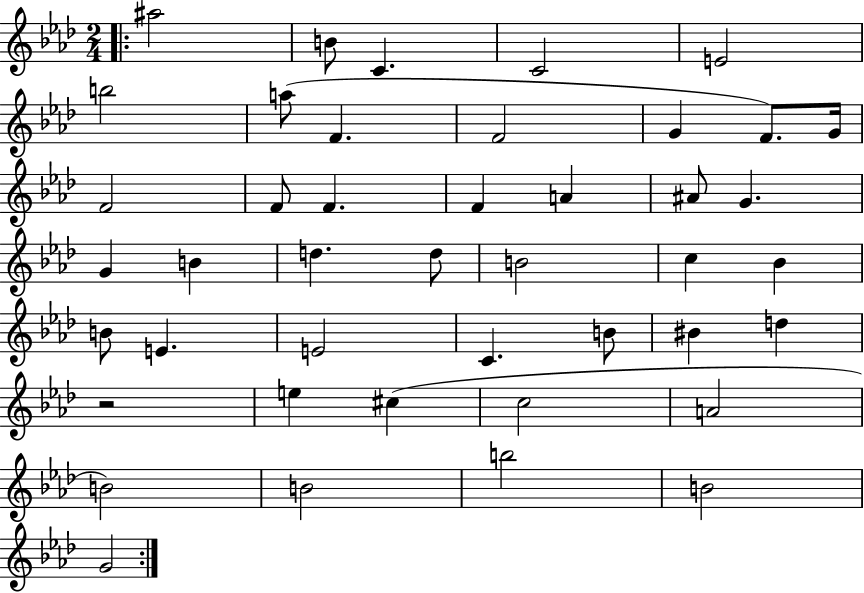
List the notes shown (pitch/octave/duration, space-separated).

A#5/h B4/e C4/q. C4/h E4/h B5/h A5/e F4/q. F4/h G4/q F4/e. G4/s F4/h F4/e F4/q. F4/q A4/q A#4/e G4/q. G4/q B4/q D5/q. D5/e B4/h C5/q Bb4/q B4/e E4/q. E4/h C4/q. B4/e B#4/q D5/q R/h E5/q C#5/q C5/h A4/h B4/h B4/h B5/h B4/h G4/h